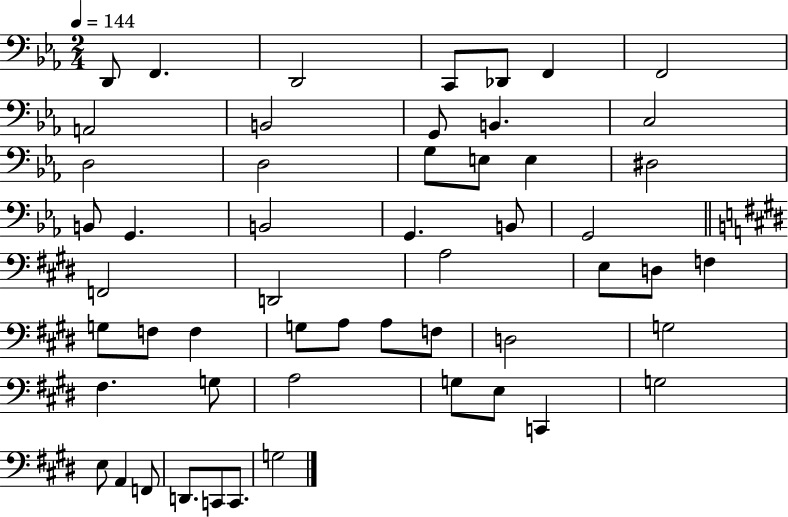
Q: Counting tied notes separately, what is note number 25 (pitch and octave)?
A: F2